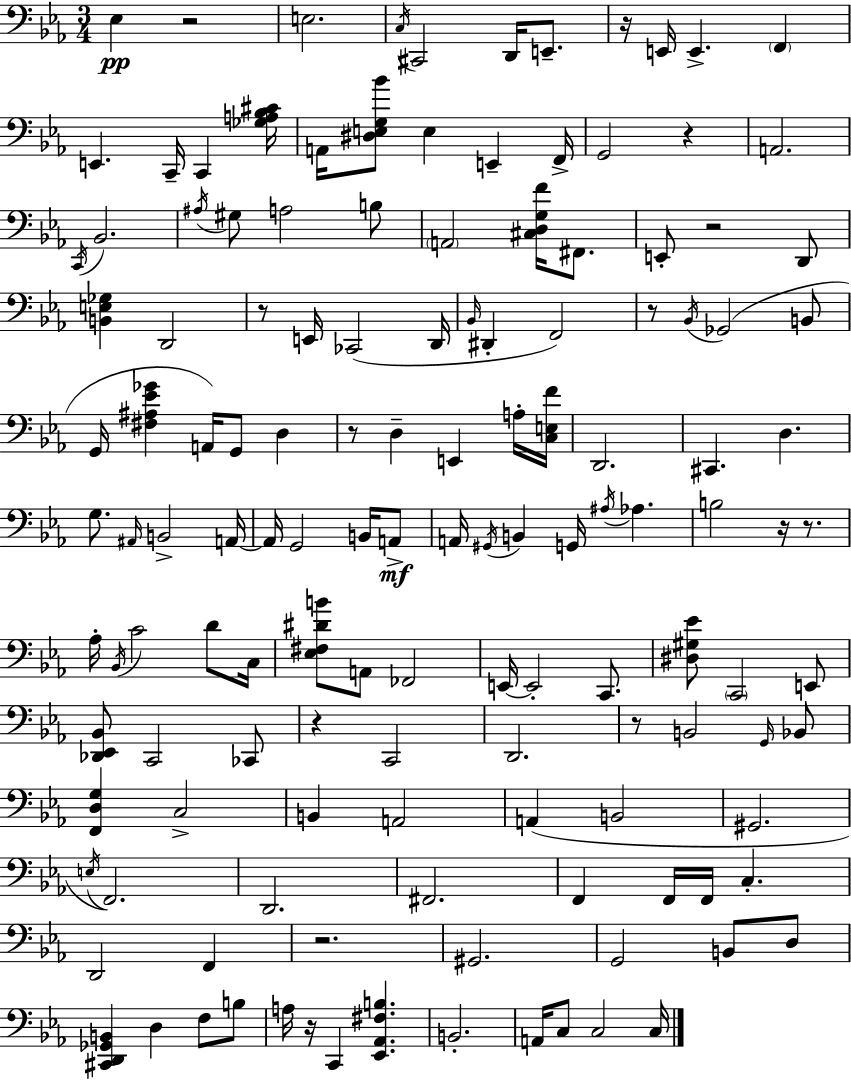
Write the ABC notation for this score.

X:1
T:
M:3/4
L:1/8
K:Eb clef=bass
!pp!E,2 z4 | =E,6 | {/C,/2} ^C,,4 D,,/2 !tenuto!=E,,3/2 | z/2 =E,,/2 !accent!=E,,3 F,,2 |
=E,,3 !tenuto!C,,/2 C,,2 [_G,=A,B,^C]/2 | =A,,/2 [^D,=E,G,B] =E,2 !tenuto!=E,,2 !accent!F,,/2 | G,,4 z2 | =A,,6 |
{/C,,/2} B,,6 | {/^A,/2} ^G, =A,4 =B, | =A,,4 [^C,D,G,F]/2 ^F,,3/2 | .=E,, z4 D,, |
[=B,,=E,_G,]2 D,,4 | z =E,,/2 (_C,,4 D,,/2 | {B,,/2} .^D,,2 F,,4) | z {/B,,/2} (_G,,4 =B,, |
G,,/2 [^F,^A,E_G]2 =A,,/2) =G,, D,2 | z !tenuto!D,2 =E,,2 .=A,/2 [C,=E,F]/2 | D,,6 | ^C,,3 D,3 |
G,3/2 {^A,,/2} !accent!=B,,4 =A,,/2- | =A,,/2 G,,4 =B,,/2 !mf!!accent!=A,, | =A,,/2 {/^G,,/2} =B,,2 =G,,/2 {/^A,/2} _A,3 | =B,4 z/2 z3/2 |
.A,/2 {/B,,/2} C4 D C,/2 | [E,^F,^D=B] =A,, _F,,4 | =E,,/2- .=E,,4 C,,3/2 | [^D,^G,E] C,,4 =E,, |
[_D,,E,,B,,] C,,4 _C,, | z2 C,,4 | D,,6 | z =B,,4 {G,,/2} _B,, |
[F,,D,G,]2 !accent!C,4 | =B,,2 =A,,4 | (=A,,2 =B,,4 | ^G,,6 |
{/=E,/2} F,,6) | D,,6 | ^F,,6 | F,,2 F,,/2 F,,/2 .C,3 |
D,,4 F,,2 | z6 | ^G,,6 | G,,4 =B,, D, |
[^C,,D,,_G,,=B,,]2 D,2 F, =B, | =A,/2 z/2 C,,2 [E,,_A,,^F,=B,]3 | .=B,,6 | =A,,/2 C, C,4 C,/2 |]